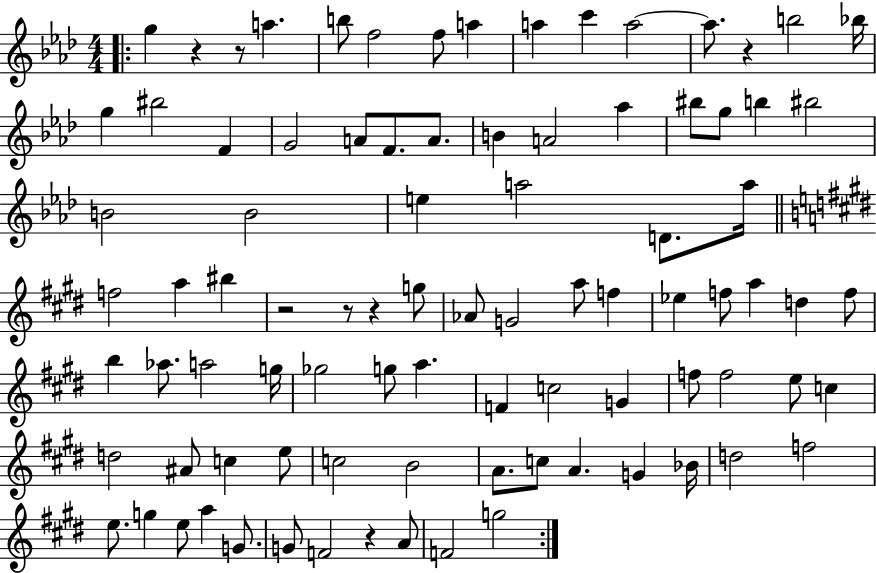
G5/q R/q R/e A5/q. B5/e F5/h F5/e A5/q A5/q C6/q A5/h A5/e. R/q B5/h Bb5/s G5/q B#5/h F4/q G4/h A4/e F4/e. A4/e. B4/q A4/h Ab5/q B#5/e G5/e B5/q B#5/h B4/h B4/h E5/q A5/h D4/e. A5/s F5/h A5/q B#5/q R/h R/e R/q G5/e Ab4/e G4/h A5/e F5/q Eb5/q F5/e A5/q D5/q F5/e B5/q Ab5/e. A5/h G5/s Gb5/h G5/e A5/q. F4/q C5/h G4/q F5/e F5/h E5/e C5/q D5/h A#4/e C5/q E5/e C5/h B4/h A4/e. C5/e A4/q. G4/q Bb4/s D5/h F5/h E5/e. G5/q E5/e A5/q G4/e. G4/e F4/h R/q A4/e F4/h G5/h